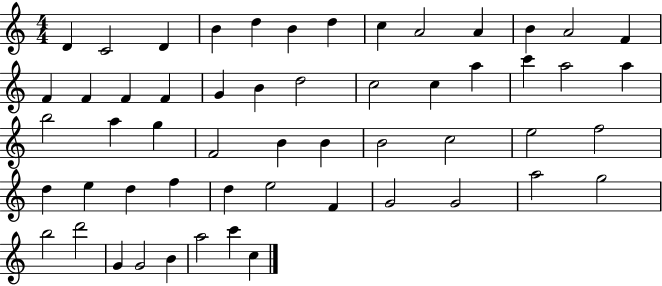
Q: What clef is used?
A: treble